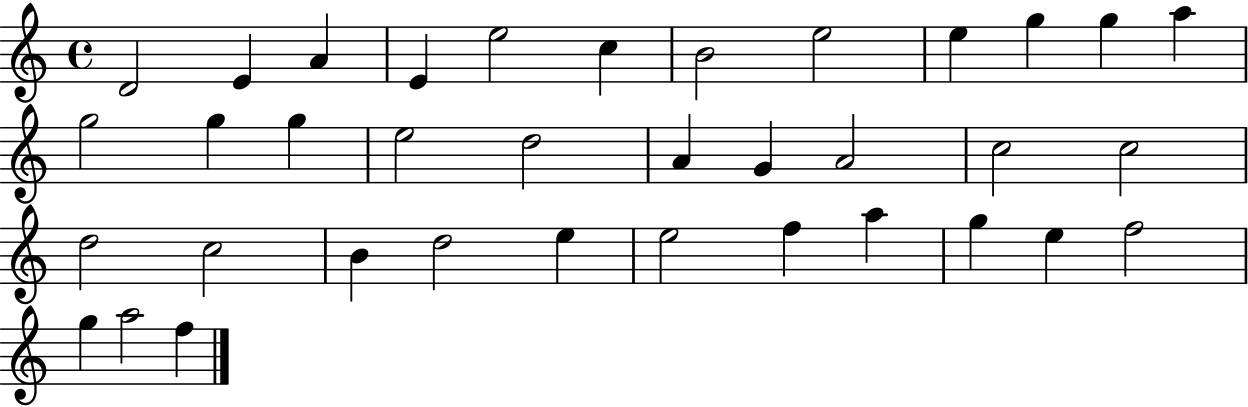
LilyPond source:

{
  \clef treble
  \time 4/4
  \defaultTimeSignature
  \key c \major
  d'2 e'4 a'4 | e'4 e''2 c''4 | b'2 e''2 | e''4 g''4 g''4 a''4 | \break g''2 g''4 g''4 | e''2 d''2 | a'4 g'4 a'2 | c''2 c''2 | \break d''2 c''2 | b'4 d''2 e''4 | e''2 f''4 a''4 | g''4 e''4 f''2 | \break g''4 a''2 f''4 | \bar "|."
}